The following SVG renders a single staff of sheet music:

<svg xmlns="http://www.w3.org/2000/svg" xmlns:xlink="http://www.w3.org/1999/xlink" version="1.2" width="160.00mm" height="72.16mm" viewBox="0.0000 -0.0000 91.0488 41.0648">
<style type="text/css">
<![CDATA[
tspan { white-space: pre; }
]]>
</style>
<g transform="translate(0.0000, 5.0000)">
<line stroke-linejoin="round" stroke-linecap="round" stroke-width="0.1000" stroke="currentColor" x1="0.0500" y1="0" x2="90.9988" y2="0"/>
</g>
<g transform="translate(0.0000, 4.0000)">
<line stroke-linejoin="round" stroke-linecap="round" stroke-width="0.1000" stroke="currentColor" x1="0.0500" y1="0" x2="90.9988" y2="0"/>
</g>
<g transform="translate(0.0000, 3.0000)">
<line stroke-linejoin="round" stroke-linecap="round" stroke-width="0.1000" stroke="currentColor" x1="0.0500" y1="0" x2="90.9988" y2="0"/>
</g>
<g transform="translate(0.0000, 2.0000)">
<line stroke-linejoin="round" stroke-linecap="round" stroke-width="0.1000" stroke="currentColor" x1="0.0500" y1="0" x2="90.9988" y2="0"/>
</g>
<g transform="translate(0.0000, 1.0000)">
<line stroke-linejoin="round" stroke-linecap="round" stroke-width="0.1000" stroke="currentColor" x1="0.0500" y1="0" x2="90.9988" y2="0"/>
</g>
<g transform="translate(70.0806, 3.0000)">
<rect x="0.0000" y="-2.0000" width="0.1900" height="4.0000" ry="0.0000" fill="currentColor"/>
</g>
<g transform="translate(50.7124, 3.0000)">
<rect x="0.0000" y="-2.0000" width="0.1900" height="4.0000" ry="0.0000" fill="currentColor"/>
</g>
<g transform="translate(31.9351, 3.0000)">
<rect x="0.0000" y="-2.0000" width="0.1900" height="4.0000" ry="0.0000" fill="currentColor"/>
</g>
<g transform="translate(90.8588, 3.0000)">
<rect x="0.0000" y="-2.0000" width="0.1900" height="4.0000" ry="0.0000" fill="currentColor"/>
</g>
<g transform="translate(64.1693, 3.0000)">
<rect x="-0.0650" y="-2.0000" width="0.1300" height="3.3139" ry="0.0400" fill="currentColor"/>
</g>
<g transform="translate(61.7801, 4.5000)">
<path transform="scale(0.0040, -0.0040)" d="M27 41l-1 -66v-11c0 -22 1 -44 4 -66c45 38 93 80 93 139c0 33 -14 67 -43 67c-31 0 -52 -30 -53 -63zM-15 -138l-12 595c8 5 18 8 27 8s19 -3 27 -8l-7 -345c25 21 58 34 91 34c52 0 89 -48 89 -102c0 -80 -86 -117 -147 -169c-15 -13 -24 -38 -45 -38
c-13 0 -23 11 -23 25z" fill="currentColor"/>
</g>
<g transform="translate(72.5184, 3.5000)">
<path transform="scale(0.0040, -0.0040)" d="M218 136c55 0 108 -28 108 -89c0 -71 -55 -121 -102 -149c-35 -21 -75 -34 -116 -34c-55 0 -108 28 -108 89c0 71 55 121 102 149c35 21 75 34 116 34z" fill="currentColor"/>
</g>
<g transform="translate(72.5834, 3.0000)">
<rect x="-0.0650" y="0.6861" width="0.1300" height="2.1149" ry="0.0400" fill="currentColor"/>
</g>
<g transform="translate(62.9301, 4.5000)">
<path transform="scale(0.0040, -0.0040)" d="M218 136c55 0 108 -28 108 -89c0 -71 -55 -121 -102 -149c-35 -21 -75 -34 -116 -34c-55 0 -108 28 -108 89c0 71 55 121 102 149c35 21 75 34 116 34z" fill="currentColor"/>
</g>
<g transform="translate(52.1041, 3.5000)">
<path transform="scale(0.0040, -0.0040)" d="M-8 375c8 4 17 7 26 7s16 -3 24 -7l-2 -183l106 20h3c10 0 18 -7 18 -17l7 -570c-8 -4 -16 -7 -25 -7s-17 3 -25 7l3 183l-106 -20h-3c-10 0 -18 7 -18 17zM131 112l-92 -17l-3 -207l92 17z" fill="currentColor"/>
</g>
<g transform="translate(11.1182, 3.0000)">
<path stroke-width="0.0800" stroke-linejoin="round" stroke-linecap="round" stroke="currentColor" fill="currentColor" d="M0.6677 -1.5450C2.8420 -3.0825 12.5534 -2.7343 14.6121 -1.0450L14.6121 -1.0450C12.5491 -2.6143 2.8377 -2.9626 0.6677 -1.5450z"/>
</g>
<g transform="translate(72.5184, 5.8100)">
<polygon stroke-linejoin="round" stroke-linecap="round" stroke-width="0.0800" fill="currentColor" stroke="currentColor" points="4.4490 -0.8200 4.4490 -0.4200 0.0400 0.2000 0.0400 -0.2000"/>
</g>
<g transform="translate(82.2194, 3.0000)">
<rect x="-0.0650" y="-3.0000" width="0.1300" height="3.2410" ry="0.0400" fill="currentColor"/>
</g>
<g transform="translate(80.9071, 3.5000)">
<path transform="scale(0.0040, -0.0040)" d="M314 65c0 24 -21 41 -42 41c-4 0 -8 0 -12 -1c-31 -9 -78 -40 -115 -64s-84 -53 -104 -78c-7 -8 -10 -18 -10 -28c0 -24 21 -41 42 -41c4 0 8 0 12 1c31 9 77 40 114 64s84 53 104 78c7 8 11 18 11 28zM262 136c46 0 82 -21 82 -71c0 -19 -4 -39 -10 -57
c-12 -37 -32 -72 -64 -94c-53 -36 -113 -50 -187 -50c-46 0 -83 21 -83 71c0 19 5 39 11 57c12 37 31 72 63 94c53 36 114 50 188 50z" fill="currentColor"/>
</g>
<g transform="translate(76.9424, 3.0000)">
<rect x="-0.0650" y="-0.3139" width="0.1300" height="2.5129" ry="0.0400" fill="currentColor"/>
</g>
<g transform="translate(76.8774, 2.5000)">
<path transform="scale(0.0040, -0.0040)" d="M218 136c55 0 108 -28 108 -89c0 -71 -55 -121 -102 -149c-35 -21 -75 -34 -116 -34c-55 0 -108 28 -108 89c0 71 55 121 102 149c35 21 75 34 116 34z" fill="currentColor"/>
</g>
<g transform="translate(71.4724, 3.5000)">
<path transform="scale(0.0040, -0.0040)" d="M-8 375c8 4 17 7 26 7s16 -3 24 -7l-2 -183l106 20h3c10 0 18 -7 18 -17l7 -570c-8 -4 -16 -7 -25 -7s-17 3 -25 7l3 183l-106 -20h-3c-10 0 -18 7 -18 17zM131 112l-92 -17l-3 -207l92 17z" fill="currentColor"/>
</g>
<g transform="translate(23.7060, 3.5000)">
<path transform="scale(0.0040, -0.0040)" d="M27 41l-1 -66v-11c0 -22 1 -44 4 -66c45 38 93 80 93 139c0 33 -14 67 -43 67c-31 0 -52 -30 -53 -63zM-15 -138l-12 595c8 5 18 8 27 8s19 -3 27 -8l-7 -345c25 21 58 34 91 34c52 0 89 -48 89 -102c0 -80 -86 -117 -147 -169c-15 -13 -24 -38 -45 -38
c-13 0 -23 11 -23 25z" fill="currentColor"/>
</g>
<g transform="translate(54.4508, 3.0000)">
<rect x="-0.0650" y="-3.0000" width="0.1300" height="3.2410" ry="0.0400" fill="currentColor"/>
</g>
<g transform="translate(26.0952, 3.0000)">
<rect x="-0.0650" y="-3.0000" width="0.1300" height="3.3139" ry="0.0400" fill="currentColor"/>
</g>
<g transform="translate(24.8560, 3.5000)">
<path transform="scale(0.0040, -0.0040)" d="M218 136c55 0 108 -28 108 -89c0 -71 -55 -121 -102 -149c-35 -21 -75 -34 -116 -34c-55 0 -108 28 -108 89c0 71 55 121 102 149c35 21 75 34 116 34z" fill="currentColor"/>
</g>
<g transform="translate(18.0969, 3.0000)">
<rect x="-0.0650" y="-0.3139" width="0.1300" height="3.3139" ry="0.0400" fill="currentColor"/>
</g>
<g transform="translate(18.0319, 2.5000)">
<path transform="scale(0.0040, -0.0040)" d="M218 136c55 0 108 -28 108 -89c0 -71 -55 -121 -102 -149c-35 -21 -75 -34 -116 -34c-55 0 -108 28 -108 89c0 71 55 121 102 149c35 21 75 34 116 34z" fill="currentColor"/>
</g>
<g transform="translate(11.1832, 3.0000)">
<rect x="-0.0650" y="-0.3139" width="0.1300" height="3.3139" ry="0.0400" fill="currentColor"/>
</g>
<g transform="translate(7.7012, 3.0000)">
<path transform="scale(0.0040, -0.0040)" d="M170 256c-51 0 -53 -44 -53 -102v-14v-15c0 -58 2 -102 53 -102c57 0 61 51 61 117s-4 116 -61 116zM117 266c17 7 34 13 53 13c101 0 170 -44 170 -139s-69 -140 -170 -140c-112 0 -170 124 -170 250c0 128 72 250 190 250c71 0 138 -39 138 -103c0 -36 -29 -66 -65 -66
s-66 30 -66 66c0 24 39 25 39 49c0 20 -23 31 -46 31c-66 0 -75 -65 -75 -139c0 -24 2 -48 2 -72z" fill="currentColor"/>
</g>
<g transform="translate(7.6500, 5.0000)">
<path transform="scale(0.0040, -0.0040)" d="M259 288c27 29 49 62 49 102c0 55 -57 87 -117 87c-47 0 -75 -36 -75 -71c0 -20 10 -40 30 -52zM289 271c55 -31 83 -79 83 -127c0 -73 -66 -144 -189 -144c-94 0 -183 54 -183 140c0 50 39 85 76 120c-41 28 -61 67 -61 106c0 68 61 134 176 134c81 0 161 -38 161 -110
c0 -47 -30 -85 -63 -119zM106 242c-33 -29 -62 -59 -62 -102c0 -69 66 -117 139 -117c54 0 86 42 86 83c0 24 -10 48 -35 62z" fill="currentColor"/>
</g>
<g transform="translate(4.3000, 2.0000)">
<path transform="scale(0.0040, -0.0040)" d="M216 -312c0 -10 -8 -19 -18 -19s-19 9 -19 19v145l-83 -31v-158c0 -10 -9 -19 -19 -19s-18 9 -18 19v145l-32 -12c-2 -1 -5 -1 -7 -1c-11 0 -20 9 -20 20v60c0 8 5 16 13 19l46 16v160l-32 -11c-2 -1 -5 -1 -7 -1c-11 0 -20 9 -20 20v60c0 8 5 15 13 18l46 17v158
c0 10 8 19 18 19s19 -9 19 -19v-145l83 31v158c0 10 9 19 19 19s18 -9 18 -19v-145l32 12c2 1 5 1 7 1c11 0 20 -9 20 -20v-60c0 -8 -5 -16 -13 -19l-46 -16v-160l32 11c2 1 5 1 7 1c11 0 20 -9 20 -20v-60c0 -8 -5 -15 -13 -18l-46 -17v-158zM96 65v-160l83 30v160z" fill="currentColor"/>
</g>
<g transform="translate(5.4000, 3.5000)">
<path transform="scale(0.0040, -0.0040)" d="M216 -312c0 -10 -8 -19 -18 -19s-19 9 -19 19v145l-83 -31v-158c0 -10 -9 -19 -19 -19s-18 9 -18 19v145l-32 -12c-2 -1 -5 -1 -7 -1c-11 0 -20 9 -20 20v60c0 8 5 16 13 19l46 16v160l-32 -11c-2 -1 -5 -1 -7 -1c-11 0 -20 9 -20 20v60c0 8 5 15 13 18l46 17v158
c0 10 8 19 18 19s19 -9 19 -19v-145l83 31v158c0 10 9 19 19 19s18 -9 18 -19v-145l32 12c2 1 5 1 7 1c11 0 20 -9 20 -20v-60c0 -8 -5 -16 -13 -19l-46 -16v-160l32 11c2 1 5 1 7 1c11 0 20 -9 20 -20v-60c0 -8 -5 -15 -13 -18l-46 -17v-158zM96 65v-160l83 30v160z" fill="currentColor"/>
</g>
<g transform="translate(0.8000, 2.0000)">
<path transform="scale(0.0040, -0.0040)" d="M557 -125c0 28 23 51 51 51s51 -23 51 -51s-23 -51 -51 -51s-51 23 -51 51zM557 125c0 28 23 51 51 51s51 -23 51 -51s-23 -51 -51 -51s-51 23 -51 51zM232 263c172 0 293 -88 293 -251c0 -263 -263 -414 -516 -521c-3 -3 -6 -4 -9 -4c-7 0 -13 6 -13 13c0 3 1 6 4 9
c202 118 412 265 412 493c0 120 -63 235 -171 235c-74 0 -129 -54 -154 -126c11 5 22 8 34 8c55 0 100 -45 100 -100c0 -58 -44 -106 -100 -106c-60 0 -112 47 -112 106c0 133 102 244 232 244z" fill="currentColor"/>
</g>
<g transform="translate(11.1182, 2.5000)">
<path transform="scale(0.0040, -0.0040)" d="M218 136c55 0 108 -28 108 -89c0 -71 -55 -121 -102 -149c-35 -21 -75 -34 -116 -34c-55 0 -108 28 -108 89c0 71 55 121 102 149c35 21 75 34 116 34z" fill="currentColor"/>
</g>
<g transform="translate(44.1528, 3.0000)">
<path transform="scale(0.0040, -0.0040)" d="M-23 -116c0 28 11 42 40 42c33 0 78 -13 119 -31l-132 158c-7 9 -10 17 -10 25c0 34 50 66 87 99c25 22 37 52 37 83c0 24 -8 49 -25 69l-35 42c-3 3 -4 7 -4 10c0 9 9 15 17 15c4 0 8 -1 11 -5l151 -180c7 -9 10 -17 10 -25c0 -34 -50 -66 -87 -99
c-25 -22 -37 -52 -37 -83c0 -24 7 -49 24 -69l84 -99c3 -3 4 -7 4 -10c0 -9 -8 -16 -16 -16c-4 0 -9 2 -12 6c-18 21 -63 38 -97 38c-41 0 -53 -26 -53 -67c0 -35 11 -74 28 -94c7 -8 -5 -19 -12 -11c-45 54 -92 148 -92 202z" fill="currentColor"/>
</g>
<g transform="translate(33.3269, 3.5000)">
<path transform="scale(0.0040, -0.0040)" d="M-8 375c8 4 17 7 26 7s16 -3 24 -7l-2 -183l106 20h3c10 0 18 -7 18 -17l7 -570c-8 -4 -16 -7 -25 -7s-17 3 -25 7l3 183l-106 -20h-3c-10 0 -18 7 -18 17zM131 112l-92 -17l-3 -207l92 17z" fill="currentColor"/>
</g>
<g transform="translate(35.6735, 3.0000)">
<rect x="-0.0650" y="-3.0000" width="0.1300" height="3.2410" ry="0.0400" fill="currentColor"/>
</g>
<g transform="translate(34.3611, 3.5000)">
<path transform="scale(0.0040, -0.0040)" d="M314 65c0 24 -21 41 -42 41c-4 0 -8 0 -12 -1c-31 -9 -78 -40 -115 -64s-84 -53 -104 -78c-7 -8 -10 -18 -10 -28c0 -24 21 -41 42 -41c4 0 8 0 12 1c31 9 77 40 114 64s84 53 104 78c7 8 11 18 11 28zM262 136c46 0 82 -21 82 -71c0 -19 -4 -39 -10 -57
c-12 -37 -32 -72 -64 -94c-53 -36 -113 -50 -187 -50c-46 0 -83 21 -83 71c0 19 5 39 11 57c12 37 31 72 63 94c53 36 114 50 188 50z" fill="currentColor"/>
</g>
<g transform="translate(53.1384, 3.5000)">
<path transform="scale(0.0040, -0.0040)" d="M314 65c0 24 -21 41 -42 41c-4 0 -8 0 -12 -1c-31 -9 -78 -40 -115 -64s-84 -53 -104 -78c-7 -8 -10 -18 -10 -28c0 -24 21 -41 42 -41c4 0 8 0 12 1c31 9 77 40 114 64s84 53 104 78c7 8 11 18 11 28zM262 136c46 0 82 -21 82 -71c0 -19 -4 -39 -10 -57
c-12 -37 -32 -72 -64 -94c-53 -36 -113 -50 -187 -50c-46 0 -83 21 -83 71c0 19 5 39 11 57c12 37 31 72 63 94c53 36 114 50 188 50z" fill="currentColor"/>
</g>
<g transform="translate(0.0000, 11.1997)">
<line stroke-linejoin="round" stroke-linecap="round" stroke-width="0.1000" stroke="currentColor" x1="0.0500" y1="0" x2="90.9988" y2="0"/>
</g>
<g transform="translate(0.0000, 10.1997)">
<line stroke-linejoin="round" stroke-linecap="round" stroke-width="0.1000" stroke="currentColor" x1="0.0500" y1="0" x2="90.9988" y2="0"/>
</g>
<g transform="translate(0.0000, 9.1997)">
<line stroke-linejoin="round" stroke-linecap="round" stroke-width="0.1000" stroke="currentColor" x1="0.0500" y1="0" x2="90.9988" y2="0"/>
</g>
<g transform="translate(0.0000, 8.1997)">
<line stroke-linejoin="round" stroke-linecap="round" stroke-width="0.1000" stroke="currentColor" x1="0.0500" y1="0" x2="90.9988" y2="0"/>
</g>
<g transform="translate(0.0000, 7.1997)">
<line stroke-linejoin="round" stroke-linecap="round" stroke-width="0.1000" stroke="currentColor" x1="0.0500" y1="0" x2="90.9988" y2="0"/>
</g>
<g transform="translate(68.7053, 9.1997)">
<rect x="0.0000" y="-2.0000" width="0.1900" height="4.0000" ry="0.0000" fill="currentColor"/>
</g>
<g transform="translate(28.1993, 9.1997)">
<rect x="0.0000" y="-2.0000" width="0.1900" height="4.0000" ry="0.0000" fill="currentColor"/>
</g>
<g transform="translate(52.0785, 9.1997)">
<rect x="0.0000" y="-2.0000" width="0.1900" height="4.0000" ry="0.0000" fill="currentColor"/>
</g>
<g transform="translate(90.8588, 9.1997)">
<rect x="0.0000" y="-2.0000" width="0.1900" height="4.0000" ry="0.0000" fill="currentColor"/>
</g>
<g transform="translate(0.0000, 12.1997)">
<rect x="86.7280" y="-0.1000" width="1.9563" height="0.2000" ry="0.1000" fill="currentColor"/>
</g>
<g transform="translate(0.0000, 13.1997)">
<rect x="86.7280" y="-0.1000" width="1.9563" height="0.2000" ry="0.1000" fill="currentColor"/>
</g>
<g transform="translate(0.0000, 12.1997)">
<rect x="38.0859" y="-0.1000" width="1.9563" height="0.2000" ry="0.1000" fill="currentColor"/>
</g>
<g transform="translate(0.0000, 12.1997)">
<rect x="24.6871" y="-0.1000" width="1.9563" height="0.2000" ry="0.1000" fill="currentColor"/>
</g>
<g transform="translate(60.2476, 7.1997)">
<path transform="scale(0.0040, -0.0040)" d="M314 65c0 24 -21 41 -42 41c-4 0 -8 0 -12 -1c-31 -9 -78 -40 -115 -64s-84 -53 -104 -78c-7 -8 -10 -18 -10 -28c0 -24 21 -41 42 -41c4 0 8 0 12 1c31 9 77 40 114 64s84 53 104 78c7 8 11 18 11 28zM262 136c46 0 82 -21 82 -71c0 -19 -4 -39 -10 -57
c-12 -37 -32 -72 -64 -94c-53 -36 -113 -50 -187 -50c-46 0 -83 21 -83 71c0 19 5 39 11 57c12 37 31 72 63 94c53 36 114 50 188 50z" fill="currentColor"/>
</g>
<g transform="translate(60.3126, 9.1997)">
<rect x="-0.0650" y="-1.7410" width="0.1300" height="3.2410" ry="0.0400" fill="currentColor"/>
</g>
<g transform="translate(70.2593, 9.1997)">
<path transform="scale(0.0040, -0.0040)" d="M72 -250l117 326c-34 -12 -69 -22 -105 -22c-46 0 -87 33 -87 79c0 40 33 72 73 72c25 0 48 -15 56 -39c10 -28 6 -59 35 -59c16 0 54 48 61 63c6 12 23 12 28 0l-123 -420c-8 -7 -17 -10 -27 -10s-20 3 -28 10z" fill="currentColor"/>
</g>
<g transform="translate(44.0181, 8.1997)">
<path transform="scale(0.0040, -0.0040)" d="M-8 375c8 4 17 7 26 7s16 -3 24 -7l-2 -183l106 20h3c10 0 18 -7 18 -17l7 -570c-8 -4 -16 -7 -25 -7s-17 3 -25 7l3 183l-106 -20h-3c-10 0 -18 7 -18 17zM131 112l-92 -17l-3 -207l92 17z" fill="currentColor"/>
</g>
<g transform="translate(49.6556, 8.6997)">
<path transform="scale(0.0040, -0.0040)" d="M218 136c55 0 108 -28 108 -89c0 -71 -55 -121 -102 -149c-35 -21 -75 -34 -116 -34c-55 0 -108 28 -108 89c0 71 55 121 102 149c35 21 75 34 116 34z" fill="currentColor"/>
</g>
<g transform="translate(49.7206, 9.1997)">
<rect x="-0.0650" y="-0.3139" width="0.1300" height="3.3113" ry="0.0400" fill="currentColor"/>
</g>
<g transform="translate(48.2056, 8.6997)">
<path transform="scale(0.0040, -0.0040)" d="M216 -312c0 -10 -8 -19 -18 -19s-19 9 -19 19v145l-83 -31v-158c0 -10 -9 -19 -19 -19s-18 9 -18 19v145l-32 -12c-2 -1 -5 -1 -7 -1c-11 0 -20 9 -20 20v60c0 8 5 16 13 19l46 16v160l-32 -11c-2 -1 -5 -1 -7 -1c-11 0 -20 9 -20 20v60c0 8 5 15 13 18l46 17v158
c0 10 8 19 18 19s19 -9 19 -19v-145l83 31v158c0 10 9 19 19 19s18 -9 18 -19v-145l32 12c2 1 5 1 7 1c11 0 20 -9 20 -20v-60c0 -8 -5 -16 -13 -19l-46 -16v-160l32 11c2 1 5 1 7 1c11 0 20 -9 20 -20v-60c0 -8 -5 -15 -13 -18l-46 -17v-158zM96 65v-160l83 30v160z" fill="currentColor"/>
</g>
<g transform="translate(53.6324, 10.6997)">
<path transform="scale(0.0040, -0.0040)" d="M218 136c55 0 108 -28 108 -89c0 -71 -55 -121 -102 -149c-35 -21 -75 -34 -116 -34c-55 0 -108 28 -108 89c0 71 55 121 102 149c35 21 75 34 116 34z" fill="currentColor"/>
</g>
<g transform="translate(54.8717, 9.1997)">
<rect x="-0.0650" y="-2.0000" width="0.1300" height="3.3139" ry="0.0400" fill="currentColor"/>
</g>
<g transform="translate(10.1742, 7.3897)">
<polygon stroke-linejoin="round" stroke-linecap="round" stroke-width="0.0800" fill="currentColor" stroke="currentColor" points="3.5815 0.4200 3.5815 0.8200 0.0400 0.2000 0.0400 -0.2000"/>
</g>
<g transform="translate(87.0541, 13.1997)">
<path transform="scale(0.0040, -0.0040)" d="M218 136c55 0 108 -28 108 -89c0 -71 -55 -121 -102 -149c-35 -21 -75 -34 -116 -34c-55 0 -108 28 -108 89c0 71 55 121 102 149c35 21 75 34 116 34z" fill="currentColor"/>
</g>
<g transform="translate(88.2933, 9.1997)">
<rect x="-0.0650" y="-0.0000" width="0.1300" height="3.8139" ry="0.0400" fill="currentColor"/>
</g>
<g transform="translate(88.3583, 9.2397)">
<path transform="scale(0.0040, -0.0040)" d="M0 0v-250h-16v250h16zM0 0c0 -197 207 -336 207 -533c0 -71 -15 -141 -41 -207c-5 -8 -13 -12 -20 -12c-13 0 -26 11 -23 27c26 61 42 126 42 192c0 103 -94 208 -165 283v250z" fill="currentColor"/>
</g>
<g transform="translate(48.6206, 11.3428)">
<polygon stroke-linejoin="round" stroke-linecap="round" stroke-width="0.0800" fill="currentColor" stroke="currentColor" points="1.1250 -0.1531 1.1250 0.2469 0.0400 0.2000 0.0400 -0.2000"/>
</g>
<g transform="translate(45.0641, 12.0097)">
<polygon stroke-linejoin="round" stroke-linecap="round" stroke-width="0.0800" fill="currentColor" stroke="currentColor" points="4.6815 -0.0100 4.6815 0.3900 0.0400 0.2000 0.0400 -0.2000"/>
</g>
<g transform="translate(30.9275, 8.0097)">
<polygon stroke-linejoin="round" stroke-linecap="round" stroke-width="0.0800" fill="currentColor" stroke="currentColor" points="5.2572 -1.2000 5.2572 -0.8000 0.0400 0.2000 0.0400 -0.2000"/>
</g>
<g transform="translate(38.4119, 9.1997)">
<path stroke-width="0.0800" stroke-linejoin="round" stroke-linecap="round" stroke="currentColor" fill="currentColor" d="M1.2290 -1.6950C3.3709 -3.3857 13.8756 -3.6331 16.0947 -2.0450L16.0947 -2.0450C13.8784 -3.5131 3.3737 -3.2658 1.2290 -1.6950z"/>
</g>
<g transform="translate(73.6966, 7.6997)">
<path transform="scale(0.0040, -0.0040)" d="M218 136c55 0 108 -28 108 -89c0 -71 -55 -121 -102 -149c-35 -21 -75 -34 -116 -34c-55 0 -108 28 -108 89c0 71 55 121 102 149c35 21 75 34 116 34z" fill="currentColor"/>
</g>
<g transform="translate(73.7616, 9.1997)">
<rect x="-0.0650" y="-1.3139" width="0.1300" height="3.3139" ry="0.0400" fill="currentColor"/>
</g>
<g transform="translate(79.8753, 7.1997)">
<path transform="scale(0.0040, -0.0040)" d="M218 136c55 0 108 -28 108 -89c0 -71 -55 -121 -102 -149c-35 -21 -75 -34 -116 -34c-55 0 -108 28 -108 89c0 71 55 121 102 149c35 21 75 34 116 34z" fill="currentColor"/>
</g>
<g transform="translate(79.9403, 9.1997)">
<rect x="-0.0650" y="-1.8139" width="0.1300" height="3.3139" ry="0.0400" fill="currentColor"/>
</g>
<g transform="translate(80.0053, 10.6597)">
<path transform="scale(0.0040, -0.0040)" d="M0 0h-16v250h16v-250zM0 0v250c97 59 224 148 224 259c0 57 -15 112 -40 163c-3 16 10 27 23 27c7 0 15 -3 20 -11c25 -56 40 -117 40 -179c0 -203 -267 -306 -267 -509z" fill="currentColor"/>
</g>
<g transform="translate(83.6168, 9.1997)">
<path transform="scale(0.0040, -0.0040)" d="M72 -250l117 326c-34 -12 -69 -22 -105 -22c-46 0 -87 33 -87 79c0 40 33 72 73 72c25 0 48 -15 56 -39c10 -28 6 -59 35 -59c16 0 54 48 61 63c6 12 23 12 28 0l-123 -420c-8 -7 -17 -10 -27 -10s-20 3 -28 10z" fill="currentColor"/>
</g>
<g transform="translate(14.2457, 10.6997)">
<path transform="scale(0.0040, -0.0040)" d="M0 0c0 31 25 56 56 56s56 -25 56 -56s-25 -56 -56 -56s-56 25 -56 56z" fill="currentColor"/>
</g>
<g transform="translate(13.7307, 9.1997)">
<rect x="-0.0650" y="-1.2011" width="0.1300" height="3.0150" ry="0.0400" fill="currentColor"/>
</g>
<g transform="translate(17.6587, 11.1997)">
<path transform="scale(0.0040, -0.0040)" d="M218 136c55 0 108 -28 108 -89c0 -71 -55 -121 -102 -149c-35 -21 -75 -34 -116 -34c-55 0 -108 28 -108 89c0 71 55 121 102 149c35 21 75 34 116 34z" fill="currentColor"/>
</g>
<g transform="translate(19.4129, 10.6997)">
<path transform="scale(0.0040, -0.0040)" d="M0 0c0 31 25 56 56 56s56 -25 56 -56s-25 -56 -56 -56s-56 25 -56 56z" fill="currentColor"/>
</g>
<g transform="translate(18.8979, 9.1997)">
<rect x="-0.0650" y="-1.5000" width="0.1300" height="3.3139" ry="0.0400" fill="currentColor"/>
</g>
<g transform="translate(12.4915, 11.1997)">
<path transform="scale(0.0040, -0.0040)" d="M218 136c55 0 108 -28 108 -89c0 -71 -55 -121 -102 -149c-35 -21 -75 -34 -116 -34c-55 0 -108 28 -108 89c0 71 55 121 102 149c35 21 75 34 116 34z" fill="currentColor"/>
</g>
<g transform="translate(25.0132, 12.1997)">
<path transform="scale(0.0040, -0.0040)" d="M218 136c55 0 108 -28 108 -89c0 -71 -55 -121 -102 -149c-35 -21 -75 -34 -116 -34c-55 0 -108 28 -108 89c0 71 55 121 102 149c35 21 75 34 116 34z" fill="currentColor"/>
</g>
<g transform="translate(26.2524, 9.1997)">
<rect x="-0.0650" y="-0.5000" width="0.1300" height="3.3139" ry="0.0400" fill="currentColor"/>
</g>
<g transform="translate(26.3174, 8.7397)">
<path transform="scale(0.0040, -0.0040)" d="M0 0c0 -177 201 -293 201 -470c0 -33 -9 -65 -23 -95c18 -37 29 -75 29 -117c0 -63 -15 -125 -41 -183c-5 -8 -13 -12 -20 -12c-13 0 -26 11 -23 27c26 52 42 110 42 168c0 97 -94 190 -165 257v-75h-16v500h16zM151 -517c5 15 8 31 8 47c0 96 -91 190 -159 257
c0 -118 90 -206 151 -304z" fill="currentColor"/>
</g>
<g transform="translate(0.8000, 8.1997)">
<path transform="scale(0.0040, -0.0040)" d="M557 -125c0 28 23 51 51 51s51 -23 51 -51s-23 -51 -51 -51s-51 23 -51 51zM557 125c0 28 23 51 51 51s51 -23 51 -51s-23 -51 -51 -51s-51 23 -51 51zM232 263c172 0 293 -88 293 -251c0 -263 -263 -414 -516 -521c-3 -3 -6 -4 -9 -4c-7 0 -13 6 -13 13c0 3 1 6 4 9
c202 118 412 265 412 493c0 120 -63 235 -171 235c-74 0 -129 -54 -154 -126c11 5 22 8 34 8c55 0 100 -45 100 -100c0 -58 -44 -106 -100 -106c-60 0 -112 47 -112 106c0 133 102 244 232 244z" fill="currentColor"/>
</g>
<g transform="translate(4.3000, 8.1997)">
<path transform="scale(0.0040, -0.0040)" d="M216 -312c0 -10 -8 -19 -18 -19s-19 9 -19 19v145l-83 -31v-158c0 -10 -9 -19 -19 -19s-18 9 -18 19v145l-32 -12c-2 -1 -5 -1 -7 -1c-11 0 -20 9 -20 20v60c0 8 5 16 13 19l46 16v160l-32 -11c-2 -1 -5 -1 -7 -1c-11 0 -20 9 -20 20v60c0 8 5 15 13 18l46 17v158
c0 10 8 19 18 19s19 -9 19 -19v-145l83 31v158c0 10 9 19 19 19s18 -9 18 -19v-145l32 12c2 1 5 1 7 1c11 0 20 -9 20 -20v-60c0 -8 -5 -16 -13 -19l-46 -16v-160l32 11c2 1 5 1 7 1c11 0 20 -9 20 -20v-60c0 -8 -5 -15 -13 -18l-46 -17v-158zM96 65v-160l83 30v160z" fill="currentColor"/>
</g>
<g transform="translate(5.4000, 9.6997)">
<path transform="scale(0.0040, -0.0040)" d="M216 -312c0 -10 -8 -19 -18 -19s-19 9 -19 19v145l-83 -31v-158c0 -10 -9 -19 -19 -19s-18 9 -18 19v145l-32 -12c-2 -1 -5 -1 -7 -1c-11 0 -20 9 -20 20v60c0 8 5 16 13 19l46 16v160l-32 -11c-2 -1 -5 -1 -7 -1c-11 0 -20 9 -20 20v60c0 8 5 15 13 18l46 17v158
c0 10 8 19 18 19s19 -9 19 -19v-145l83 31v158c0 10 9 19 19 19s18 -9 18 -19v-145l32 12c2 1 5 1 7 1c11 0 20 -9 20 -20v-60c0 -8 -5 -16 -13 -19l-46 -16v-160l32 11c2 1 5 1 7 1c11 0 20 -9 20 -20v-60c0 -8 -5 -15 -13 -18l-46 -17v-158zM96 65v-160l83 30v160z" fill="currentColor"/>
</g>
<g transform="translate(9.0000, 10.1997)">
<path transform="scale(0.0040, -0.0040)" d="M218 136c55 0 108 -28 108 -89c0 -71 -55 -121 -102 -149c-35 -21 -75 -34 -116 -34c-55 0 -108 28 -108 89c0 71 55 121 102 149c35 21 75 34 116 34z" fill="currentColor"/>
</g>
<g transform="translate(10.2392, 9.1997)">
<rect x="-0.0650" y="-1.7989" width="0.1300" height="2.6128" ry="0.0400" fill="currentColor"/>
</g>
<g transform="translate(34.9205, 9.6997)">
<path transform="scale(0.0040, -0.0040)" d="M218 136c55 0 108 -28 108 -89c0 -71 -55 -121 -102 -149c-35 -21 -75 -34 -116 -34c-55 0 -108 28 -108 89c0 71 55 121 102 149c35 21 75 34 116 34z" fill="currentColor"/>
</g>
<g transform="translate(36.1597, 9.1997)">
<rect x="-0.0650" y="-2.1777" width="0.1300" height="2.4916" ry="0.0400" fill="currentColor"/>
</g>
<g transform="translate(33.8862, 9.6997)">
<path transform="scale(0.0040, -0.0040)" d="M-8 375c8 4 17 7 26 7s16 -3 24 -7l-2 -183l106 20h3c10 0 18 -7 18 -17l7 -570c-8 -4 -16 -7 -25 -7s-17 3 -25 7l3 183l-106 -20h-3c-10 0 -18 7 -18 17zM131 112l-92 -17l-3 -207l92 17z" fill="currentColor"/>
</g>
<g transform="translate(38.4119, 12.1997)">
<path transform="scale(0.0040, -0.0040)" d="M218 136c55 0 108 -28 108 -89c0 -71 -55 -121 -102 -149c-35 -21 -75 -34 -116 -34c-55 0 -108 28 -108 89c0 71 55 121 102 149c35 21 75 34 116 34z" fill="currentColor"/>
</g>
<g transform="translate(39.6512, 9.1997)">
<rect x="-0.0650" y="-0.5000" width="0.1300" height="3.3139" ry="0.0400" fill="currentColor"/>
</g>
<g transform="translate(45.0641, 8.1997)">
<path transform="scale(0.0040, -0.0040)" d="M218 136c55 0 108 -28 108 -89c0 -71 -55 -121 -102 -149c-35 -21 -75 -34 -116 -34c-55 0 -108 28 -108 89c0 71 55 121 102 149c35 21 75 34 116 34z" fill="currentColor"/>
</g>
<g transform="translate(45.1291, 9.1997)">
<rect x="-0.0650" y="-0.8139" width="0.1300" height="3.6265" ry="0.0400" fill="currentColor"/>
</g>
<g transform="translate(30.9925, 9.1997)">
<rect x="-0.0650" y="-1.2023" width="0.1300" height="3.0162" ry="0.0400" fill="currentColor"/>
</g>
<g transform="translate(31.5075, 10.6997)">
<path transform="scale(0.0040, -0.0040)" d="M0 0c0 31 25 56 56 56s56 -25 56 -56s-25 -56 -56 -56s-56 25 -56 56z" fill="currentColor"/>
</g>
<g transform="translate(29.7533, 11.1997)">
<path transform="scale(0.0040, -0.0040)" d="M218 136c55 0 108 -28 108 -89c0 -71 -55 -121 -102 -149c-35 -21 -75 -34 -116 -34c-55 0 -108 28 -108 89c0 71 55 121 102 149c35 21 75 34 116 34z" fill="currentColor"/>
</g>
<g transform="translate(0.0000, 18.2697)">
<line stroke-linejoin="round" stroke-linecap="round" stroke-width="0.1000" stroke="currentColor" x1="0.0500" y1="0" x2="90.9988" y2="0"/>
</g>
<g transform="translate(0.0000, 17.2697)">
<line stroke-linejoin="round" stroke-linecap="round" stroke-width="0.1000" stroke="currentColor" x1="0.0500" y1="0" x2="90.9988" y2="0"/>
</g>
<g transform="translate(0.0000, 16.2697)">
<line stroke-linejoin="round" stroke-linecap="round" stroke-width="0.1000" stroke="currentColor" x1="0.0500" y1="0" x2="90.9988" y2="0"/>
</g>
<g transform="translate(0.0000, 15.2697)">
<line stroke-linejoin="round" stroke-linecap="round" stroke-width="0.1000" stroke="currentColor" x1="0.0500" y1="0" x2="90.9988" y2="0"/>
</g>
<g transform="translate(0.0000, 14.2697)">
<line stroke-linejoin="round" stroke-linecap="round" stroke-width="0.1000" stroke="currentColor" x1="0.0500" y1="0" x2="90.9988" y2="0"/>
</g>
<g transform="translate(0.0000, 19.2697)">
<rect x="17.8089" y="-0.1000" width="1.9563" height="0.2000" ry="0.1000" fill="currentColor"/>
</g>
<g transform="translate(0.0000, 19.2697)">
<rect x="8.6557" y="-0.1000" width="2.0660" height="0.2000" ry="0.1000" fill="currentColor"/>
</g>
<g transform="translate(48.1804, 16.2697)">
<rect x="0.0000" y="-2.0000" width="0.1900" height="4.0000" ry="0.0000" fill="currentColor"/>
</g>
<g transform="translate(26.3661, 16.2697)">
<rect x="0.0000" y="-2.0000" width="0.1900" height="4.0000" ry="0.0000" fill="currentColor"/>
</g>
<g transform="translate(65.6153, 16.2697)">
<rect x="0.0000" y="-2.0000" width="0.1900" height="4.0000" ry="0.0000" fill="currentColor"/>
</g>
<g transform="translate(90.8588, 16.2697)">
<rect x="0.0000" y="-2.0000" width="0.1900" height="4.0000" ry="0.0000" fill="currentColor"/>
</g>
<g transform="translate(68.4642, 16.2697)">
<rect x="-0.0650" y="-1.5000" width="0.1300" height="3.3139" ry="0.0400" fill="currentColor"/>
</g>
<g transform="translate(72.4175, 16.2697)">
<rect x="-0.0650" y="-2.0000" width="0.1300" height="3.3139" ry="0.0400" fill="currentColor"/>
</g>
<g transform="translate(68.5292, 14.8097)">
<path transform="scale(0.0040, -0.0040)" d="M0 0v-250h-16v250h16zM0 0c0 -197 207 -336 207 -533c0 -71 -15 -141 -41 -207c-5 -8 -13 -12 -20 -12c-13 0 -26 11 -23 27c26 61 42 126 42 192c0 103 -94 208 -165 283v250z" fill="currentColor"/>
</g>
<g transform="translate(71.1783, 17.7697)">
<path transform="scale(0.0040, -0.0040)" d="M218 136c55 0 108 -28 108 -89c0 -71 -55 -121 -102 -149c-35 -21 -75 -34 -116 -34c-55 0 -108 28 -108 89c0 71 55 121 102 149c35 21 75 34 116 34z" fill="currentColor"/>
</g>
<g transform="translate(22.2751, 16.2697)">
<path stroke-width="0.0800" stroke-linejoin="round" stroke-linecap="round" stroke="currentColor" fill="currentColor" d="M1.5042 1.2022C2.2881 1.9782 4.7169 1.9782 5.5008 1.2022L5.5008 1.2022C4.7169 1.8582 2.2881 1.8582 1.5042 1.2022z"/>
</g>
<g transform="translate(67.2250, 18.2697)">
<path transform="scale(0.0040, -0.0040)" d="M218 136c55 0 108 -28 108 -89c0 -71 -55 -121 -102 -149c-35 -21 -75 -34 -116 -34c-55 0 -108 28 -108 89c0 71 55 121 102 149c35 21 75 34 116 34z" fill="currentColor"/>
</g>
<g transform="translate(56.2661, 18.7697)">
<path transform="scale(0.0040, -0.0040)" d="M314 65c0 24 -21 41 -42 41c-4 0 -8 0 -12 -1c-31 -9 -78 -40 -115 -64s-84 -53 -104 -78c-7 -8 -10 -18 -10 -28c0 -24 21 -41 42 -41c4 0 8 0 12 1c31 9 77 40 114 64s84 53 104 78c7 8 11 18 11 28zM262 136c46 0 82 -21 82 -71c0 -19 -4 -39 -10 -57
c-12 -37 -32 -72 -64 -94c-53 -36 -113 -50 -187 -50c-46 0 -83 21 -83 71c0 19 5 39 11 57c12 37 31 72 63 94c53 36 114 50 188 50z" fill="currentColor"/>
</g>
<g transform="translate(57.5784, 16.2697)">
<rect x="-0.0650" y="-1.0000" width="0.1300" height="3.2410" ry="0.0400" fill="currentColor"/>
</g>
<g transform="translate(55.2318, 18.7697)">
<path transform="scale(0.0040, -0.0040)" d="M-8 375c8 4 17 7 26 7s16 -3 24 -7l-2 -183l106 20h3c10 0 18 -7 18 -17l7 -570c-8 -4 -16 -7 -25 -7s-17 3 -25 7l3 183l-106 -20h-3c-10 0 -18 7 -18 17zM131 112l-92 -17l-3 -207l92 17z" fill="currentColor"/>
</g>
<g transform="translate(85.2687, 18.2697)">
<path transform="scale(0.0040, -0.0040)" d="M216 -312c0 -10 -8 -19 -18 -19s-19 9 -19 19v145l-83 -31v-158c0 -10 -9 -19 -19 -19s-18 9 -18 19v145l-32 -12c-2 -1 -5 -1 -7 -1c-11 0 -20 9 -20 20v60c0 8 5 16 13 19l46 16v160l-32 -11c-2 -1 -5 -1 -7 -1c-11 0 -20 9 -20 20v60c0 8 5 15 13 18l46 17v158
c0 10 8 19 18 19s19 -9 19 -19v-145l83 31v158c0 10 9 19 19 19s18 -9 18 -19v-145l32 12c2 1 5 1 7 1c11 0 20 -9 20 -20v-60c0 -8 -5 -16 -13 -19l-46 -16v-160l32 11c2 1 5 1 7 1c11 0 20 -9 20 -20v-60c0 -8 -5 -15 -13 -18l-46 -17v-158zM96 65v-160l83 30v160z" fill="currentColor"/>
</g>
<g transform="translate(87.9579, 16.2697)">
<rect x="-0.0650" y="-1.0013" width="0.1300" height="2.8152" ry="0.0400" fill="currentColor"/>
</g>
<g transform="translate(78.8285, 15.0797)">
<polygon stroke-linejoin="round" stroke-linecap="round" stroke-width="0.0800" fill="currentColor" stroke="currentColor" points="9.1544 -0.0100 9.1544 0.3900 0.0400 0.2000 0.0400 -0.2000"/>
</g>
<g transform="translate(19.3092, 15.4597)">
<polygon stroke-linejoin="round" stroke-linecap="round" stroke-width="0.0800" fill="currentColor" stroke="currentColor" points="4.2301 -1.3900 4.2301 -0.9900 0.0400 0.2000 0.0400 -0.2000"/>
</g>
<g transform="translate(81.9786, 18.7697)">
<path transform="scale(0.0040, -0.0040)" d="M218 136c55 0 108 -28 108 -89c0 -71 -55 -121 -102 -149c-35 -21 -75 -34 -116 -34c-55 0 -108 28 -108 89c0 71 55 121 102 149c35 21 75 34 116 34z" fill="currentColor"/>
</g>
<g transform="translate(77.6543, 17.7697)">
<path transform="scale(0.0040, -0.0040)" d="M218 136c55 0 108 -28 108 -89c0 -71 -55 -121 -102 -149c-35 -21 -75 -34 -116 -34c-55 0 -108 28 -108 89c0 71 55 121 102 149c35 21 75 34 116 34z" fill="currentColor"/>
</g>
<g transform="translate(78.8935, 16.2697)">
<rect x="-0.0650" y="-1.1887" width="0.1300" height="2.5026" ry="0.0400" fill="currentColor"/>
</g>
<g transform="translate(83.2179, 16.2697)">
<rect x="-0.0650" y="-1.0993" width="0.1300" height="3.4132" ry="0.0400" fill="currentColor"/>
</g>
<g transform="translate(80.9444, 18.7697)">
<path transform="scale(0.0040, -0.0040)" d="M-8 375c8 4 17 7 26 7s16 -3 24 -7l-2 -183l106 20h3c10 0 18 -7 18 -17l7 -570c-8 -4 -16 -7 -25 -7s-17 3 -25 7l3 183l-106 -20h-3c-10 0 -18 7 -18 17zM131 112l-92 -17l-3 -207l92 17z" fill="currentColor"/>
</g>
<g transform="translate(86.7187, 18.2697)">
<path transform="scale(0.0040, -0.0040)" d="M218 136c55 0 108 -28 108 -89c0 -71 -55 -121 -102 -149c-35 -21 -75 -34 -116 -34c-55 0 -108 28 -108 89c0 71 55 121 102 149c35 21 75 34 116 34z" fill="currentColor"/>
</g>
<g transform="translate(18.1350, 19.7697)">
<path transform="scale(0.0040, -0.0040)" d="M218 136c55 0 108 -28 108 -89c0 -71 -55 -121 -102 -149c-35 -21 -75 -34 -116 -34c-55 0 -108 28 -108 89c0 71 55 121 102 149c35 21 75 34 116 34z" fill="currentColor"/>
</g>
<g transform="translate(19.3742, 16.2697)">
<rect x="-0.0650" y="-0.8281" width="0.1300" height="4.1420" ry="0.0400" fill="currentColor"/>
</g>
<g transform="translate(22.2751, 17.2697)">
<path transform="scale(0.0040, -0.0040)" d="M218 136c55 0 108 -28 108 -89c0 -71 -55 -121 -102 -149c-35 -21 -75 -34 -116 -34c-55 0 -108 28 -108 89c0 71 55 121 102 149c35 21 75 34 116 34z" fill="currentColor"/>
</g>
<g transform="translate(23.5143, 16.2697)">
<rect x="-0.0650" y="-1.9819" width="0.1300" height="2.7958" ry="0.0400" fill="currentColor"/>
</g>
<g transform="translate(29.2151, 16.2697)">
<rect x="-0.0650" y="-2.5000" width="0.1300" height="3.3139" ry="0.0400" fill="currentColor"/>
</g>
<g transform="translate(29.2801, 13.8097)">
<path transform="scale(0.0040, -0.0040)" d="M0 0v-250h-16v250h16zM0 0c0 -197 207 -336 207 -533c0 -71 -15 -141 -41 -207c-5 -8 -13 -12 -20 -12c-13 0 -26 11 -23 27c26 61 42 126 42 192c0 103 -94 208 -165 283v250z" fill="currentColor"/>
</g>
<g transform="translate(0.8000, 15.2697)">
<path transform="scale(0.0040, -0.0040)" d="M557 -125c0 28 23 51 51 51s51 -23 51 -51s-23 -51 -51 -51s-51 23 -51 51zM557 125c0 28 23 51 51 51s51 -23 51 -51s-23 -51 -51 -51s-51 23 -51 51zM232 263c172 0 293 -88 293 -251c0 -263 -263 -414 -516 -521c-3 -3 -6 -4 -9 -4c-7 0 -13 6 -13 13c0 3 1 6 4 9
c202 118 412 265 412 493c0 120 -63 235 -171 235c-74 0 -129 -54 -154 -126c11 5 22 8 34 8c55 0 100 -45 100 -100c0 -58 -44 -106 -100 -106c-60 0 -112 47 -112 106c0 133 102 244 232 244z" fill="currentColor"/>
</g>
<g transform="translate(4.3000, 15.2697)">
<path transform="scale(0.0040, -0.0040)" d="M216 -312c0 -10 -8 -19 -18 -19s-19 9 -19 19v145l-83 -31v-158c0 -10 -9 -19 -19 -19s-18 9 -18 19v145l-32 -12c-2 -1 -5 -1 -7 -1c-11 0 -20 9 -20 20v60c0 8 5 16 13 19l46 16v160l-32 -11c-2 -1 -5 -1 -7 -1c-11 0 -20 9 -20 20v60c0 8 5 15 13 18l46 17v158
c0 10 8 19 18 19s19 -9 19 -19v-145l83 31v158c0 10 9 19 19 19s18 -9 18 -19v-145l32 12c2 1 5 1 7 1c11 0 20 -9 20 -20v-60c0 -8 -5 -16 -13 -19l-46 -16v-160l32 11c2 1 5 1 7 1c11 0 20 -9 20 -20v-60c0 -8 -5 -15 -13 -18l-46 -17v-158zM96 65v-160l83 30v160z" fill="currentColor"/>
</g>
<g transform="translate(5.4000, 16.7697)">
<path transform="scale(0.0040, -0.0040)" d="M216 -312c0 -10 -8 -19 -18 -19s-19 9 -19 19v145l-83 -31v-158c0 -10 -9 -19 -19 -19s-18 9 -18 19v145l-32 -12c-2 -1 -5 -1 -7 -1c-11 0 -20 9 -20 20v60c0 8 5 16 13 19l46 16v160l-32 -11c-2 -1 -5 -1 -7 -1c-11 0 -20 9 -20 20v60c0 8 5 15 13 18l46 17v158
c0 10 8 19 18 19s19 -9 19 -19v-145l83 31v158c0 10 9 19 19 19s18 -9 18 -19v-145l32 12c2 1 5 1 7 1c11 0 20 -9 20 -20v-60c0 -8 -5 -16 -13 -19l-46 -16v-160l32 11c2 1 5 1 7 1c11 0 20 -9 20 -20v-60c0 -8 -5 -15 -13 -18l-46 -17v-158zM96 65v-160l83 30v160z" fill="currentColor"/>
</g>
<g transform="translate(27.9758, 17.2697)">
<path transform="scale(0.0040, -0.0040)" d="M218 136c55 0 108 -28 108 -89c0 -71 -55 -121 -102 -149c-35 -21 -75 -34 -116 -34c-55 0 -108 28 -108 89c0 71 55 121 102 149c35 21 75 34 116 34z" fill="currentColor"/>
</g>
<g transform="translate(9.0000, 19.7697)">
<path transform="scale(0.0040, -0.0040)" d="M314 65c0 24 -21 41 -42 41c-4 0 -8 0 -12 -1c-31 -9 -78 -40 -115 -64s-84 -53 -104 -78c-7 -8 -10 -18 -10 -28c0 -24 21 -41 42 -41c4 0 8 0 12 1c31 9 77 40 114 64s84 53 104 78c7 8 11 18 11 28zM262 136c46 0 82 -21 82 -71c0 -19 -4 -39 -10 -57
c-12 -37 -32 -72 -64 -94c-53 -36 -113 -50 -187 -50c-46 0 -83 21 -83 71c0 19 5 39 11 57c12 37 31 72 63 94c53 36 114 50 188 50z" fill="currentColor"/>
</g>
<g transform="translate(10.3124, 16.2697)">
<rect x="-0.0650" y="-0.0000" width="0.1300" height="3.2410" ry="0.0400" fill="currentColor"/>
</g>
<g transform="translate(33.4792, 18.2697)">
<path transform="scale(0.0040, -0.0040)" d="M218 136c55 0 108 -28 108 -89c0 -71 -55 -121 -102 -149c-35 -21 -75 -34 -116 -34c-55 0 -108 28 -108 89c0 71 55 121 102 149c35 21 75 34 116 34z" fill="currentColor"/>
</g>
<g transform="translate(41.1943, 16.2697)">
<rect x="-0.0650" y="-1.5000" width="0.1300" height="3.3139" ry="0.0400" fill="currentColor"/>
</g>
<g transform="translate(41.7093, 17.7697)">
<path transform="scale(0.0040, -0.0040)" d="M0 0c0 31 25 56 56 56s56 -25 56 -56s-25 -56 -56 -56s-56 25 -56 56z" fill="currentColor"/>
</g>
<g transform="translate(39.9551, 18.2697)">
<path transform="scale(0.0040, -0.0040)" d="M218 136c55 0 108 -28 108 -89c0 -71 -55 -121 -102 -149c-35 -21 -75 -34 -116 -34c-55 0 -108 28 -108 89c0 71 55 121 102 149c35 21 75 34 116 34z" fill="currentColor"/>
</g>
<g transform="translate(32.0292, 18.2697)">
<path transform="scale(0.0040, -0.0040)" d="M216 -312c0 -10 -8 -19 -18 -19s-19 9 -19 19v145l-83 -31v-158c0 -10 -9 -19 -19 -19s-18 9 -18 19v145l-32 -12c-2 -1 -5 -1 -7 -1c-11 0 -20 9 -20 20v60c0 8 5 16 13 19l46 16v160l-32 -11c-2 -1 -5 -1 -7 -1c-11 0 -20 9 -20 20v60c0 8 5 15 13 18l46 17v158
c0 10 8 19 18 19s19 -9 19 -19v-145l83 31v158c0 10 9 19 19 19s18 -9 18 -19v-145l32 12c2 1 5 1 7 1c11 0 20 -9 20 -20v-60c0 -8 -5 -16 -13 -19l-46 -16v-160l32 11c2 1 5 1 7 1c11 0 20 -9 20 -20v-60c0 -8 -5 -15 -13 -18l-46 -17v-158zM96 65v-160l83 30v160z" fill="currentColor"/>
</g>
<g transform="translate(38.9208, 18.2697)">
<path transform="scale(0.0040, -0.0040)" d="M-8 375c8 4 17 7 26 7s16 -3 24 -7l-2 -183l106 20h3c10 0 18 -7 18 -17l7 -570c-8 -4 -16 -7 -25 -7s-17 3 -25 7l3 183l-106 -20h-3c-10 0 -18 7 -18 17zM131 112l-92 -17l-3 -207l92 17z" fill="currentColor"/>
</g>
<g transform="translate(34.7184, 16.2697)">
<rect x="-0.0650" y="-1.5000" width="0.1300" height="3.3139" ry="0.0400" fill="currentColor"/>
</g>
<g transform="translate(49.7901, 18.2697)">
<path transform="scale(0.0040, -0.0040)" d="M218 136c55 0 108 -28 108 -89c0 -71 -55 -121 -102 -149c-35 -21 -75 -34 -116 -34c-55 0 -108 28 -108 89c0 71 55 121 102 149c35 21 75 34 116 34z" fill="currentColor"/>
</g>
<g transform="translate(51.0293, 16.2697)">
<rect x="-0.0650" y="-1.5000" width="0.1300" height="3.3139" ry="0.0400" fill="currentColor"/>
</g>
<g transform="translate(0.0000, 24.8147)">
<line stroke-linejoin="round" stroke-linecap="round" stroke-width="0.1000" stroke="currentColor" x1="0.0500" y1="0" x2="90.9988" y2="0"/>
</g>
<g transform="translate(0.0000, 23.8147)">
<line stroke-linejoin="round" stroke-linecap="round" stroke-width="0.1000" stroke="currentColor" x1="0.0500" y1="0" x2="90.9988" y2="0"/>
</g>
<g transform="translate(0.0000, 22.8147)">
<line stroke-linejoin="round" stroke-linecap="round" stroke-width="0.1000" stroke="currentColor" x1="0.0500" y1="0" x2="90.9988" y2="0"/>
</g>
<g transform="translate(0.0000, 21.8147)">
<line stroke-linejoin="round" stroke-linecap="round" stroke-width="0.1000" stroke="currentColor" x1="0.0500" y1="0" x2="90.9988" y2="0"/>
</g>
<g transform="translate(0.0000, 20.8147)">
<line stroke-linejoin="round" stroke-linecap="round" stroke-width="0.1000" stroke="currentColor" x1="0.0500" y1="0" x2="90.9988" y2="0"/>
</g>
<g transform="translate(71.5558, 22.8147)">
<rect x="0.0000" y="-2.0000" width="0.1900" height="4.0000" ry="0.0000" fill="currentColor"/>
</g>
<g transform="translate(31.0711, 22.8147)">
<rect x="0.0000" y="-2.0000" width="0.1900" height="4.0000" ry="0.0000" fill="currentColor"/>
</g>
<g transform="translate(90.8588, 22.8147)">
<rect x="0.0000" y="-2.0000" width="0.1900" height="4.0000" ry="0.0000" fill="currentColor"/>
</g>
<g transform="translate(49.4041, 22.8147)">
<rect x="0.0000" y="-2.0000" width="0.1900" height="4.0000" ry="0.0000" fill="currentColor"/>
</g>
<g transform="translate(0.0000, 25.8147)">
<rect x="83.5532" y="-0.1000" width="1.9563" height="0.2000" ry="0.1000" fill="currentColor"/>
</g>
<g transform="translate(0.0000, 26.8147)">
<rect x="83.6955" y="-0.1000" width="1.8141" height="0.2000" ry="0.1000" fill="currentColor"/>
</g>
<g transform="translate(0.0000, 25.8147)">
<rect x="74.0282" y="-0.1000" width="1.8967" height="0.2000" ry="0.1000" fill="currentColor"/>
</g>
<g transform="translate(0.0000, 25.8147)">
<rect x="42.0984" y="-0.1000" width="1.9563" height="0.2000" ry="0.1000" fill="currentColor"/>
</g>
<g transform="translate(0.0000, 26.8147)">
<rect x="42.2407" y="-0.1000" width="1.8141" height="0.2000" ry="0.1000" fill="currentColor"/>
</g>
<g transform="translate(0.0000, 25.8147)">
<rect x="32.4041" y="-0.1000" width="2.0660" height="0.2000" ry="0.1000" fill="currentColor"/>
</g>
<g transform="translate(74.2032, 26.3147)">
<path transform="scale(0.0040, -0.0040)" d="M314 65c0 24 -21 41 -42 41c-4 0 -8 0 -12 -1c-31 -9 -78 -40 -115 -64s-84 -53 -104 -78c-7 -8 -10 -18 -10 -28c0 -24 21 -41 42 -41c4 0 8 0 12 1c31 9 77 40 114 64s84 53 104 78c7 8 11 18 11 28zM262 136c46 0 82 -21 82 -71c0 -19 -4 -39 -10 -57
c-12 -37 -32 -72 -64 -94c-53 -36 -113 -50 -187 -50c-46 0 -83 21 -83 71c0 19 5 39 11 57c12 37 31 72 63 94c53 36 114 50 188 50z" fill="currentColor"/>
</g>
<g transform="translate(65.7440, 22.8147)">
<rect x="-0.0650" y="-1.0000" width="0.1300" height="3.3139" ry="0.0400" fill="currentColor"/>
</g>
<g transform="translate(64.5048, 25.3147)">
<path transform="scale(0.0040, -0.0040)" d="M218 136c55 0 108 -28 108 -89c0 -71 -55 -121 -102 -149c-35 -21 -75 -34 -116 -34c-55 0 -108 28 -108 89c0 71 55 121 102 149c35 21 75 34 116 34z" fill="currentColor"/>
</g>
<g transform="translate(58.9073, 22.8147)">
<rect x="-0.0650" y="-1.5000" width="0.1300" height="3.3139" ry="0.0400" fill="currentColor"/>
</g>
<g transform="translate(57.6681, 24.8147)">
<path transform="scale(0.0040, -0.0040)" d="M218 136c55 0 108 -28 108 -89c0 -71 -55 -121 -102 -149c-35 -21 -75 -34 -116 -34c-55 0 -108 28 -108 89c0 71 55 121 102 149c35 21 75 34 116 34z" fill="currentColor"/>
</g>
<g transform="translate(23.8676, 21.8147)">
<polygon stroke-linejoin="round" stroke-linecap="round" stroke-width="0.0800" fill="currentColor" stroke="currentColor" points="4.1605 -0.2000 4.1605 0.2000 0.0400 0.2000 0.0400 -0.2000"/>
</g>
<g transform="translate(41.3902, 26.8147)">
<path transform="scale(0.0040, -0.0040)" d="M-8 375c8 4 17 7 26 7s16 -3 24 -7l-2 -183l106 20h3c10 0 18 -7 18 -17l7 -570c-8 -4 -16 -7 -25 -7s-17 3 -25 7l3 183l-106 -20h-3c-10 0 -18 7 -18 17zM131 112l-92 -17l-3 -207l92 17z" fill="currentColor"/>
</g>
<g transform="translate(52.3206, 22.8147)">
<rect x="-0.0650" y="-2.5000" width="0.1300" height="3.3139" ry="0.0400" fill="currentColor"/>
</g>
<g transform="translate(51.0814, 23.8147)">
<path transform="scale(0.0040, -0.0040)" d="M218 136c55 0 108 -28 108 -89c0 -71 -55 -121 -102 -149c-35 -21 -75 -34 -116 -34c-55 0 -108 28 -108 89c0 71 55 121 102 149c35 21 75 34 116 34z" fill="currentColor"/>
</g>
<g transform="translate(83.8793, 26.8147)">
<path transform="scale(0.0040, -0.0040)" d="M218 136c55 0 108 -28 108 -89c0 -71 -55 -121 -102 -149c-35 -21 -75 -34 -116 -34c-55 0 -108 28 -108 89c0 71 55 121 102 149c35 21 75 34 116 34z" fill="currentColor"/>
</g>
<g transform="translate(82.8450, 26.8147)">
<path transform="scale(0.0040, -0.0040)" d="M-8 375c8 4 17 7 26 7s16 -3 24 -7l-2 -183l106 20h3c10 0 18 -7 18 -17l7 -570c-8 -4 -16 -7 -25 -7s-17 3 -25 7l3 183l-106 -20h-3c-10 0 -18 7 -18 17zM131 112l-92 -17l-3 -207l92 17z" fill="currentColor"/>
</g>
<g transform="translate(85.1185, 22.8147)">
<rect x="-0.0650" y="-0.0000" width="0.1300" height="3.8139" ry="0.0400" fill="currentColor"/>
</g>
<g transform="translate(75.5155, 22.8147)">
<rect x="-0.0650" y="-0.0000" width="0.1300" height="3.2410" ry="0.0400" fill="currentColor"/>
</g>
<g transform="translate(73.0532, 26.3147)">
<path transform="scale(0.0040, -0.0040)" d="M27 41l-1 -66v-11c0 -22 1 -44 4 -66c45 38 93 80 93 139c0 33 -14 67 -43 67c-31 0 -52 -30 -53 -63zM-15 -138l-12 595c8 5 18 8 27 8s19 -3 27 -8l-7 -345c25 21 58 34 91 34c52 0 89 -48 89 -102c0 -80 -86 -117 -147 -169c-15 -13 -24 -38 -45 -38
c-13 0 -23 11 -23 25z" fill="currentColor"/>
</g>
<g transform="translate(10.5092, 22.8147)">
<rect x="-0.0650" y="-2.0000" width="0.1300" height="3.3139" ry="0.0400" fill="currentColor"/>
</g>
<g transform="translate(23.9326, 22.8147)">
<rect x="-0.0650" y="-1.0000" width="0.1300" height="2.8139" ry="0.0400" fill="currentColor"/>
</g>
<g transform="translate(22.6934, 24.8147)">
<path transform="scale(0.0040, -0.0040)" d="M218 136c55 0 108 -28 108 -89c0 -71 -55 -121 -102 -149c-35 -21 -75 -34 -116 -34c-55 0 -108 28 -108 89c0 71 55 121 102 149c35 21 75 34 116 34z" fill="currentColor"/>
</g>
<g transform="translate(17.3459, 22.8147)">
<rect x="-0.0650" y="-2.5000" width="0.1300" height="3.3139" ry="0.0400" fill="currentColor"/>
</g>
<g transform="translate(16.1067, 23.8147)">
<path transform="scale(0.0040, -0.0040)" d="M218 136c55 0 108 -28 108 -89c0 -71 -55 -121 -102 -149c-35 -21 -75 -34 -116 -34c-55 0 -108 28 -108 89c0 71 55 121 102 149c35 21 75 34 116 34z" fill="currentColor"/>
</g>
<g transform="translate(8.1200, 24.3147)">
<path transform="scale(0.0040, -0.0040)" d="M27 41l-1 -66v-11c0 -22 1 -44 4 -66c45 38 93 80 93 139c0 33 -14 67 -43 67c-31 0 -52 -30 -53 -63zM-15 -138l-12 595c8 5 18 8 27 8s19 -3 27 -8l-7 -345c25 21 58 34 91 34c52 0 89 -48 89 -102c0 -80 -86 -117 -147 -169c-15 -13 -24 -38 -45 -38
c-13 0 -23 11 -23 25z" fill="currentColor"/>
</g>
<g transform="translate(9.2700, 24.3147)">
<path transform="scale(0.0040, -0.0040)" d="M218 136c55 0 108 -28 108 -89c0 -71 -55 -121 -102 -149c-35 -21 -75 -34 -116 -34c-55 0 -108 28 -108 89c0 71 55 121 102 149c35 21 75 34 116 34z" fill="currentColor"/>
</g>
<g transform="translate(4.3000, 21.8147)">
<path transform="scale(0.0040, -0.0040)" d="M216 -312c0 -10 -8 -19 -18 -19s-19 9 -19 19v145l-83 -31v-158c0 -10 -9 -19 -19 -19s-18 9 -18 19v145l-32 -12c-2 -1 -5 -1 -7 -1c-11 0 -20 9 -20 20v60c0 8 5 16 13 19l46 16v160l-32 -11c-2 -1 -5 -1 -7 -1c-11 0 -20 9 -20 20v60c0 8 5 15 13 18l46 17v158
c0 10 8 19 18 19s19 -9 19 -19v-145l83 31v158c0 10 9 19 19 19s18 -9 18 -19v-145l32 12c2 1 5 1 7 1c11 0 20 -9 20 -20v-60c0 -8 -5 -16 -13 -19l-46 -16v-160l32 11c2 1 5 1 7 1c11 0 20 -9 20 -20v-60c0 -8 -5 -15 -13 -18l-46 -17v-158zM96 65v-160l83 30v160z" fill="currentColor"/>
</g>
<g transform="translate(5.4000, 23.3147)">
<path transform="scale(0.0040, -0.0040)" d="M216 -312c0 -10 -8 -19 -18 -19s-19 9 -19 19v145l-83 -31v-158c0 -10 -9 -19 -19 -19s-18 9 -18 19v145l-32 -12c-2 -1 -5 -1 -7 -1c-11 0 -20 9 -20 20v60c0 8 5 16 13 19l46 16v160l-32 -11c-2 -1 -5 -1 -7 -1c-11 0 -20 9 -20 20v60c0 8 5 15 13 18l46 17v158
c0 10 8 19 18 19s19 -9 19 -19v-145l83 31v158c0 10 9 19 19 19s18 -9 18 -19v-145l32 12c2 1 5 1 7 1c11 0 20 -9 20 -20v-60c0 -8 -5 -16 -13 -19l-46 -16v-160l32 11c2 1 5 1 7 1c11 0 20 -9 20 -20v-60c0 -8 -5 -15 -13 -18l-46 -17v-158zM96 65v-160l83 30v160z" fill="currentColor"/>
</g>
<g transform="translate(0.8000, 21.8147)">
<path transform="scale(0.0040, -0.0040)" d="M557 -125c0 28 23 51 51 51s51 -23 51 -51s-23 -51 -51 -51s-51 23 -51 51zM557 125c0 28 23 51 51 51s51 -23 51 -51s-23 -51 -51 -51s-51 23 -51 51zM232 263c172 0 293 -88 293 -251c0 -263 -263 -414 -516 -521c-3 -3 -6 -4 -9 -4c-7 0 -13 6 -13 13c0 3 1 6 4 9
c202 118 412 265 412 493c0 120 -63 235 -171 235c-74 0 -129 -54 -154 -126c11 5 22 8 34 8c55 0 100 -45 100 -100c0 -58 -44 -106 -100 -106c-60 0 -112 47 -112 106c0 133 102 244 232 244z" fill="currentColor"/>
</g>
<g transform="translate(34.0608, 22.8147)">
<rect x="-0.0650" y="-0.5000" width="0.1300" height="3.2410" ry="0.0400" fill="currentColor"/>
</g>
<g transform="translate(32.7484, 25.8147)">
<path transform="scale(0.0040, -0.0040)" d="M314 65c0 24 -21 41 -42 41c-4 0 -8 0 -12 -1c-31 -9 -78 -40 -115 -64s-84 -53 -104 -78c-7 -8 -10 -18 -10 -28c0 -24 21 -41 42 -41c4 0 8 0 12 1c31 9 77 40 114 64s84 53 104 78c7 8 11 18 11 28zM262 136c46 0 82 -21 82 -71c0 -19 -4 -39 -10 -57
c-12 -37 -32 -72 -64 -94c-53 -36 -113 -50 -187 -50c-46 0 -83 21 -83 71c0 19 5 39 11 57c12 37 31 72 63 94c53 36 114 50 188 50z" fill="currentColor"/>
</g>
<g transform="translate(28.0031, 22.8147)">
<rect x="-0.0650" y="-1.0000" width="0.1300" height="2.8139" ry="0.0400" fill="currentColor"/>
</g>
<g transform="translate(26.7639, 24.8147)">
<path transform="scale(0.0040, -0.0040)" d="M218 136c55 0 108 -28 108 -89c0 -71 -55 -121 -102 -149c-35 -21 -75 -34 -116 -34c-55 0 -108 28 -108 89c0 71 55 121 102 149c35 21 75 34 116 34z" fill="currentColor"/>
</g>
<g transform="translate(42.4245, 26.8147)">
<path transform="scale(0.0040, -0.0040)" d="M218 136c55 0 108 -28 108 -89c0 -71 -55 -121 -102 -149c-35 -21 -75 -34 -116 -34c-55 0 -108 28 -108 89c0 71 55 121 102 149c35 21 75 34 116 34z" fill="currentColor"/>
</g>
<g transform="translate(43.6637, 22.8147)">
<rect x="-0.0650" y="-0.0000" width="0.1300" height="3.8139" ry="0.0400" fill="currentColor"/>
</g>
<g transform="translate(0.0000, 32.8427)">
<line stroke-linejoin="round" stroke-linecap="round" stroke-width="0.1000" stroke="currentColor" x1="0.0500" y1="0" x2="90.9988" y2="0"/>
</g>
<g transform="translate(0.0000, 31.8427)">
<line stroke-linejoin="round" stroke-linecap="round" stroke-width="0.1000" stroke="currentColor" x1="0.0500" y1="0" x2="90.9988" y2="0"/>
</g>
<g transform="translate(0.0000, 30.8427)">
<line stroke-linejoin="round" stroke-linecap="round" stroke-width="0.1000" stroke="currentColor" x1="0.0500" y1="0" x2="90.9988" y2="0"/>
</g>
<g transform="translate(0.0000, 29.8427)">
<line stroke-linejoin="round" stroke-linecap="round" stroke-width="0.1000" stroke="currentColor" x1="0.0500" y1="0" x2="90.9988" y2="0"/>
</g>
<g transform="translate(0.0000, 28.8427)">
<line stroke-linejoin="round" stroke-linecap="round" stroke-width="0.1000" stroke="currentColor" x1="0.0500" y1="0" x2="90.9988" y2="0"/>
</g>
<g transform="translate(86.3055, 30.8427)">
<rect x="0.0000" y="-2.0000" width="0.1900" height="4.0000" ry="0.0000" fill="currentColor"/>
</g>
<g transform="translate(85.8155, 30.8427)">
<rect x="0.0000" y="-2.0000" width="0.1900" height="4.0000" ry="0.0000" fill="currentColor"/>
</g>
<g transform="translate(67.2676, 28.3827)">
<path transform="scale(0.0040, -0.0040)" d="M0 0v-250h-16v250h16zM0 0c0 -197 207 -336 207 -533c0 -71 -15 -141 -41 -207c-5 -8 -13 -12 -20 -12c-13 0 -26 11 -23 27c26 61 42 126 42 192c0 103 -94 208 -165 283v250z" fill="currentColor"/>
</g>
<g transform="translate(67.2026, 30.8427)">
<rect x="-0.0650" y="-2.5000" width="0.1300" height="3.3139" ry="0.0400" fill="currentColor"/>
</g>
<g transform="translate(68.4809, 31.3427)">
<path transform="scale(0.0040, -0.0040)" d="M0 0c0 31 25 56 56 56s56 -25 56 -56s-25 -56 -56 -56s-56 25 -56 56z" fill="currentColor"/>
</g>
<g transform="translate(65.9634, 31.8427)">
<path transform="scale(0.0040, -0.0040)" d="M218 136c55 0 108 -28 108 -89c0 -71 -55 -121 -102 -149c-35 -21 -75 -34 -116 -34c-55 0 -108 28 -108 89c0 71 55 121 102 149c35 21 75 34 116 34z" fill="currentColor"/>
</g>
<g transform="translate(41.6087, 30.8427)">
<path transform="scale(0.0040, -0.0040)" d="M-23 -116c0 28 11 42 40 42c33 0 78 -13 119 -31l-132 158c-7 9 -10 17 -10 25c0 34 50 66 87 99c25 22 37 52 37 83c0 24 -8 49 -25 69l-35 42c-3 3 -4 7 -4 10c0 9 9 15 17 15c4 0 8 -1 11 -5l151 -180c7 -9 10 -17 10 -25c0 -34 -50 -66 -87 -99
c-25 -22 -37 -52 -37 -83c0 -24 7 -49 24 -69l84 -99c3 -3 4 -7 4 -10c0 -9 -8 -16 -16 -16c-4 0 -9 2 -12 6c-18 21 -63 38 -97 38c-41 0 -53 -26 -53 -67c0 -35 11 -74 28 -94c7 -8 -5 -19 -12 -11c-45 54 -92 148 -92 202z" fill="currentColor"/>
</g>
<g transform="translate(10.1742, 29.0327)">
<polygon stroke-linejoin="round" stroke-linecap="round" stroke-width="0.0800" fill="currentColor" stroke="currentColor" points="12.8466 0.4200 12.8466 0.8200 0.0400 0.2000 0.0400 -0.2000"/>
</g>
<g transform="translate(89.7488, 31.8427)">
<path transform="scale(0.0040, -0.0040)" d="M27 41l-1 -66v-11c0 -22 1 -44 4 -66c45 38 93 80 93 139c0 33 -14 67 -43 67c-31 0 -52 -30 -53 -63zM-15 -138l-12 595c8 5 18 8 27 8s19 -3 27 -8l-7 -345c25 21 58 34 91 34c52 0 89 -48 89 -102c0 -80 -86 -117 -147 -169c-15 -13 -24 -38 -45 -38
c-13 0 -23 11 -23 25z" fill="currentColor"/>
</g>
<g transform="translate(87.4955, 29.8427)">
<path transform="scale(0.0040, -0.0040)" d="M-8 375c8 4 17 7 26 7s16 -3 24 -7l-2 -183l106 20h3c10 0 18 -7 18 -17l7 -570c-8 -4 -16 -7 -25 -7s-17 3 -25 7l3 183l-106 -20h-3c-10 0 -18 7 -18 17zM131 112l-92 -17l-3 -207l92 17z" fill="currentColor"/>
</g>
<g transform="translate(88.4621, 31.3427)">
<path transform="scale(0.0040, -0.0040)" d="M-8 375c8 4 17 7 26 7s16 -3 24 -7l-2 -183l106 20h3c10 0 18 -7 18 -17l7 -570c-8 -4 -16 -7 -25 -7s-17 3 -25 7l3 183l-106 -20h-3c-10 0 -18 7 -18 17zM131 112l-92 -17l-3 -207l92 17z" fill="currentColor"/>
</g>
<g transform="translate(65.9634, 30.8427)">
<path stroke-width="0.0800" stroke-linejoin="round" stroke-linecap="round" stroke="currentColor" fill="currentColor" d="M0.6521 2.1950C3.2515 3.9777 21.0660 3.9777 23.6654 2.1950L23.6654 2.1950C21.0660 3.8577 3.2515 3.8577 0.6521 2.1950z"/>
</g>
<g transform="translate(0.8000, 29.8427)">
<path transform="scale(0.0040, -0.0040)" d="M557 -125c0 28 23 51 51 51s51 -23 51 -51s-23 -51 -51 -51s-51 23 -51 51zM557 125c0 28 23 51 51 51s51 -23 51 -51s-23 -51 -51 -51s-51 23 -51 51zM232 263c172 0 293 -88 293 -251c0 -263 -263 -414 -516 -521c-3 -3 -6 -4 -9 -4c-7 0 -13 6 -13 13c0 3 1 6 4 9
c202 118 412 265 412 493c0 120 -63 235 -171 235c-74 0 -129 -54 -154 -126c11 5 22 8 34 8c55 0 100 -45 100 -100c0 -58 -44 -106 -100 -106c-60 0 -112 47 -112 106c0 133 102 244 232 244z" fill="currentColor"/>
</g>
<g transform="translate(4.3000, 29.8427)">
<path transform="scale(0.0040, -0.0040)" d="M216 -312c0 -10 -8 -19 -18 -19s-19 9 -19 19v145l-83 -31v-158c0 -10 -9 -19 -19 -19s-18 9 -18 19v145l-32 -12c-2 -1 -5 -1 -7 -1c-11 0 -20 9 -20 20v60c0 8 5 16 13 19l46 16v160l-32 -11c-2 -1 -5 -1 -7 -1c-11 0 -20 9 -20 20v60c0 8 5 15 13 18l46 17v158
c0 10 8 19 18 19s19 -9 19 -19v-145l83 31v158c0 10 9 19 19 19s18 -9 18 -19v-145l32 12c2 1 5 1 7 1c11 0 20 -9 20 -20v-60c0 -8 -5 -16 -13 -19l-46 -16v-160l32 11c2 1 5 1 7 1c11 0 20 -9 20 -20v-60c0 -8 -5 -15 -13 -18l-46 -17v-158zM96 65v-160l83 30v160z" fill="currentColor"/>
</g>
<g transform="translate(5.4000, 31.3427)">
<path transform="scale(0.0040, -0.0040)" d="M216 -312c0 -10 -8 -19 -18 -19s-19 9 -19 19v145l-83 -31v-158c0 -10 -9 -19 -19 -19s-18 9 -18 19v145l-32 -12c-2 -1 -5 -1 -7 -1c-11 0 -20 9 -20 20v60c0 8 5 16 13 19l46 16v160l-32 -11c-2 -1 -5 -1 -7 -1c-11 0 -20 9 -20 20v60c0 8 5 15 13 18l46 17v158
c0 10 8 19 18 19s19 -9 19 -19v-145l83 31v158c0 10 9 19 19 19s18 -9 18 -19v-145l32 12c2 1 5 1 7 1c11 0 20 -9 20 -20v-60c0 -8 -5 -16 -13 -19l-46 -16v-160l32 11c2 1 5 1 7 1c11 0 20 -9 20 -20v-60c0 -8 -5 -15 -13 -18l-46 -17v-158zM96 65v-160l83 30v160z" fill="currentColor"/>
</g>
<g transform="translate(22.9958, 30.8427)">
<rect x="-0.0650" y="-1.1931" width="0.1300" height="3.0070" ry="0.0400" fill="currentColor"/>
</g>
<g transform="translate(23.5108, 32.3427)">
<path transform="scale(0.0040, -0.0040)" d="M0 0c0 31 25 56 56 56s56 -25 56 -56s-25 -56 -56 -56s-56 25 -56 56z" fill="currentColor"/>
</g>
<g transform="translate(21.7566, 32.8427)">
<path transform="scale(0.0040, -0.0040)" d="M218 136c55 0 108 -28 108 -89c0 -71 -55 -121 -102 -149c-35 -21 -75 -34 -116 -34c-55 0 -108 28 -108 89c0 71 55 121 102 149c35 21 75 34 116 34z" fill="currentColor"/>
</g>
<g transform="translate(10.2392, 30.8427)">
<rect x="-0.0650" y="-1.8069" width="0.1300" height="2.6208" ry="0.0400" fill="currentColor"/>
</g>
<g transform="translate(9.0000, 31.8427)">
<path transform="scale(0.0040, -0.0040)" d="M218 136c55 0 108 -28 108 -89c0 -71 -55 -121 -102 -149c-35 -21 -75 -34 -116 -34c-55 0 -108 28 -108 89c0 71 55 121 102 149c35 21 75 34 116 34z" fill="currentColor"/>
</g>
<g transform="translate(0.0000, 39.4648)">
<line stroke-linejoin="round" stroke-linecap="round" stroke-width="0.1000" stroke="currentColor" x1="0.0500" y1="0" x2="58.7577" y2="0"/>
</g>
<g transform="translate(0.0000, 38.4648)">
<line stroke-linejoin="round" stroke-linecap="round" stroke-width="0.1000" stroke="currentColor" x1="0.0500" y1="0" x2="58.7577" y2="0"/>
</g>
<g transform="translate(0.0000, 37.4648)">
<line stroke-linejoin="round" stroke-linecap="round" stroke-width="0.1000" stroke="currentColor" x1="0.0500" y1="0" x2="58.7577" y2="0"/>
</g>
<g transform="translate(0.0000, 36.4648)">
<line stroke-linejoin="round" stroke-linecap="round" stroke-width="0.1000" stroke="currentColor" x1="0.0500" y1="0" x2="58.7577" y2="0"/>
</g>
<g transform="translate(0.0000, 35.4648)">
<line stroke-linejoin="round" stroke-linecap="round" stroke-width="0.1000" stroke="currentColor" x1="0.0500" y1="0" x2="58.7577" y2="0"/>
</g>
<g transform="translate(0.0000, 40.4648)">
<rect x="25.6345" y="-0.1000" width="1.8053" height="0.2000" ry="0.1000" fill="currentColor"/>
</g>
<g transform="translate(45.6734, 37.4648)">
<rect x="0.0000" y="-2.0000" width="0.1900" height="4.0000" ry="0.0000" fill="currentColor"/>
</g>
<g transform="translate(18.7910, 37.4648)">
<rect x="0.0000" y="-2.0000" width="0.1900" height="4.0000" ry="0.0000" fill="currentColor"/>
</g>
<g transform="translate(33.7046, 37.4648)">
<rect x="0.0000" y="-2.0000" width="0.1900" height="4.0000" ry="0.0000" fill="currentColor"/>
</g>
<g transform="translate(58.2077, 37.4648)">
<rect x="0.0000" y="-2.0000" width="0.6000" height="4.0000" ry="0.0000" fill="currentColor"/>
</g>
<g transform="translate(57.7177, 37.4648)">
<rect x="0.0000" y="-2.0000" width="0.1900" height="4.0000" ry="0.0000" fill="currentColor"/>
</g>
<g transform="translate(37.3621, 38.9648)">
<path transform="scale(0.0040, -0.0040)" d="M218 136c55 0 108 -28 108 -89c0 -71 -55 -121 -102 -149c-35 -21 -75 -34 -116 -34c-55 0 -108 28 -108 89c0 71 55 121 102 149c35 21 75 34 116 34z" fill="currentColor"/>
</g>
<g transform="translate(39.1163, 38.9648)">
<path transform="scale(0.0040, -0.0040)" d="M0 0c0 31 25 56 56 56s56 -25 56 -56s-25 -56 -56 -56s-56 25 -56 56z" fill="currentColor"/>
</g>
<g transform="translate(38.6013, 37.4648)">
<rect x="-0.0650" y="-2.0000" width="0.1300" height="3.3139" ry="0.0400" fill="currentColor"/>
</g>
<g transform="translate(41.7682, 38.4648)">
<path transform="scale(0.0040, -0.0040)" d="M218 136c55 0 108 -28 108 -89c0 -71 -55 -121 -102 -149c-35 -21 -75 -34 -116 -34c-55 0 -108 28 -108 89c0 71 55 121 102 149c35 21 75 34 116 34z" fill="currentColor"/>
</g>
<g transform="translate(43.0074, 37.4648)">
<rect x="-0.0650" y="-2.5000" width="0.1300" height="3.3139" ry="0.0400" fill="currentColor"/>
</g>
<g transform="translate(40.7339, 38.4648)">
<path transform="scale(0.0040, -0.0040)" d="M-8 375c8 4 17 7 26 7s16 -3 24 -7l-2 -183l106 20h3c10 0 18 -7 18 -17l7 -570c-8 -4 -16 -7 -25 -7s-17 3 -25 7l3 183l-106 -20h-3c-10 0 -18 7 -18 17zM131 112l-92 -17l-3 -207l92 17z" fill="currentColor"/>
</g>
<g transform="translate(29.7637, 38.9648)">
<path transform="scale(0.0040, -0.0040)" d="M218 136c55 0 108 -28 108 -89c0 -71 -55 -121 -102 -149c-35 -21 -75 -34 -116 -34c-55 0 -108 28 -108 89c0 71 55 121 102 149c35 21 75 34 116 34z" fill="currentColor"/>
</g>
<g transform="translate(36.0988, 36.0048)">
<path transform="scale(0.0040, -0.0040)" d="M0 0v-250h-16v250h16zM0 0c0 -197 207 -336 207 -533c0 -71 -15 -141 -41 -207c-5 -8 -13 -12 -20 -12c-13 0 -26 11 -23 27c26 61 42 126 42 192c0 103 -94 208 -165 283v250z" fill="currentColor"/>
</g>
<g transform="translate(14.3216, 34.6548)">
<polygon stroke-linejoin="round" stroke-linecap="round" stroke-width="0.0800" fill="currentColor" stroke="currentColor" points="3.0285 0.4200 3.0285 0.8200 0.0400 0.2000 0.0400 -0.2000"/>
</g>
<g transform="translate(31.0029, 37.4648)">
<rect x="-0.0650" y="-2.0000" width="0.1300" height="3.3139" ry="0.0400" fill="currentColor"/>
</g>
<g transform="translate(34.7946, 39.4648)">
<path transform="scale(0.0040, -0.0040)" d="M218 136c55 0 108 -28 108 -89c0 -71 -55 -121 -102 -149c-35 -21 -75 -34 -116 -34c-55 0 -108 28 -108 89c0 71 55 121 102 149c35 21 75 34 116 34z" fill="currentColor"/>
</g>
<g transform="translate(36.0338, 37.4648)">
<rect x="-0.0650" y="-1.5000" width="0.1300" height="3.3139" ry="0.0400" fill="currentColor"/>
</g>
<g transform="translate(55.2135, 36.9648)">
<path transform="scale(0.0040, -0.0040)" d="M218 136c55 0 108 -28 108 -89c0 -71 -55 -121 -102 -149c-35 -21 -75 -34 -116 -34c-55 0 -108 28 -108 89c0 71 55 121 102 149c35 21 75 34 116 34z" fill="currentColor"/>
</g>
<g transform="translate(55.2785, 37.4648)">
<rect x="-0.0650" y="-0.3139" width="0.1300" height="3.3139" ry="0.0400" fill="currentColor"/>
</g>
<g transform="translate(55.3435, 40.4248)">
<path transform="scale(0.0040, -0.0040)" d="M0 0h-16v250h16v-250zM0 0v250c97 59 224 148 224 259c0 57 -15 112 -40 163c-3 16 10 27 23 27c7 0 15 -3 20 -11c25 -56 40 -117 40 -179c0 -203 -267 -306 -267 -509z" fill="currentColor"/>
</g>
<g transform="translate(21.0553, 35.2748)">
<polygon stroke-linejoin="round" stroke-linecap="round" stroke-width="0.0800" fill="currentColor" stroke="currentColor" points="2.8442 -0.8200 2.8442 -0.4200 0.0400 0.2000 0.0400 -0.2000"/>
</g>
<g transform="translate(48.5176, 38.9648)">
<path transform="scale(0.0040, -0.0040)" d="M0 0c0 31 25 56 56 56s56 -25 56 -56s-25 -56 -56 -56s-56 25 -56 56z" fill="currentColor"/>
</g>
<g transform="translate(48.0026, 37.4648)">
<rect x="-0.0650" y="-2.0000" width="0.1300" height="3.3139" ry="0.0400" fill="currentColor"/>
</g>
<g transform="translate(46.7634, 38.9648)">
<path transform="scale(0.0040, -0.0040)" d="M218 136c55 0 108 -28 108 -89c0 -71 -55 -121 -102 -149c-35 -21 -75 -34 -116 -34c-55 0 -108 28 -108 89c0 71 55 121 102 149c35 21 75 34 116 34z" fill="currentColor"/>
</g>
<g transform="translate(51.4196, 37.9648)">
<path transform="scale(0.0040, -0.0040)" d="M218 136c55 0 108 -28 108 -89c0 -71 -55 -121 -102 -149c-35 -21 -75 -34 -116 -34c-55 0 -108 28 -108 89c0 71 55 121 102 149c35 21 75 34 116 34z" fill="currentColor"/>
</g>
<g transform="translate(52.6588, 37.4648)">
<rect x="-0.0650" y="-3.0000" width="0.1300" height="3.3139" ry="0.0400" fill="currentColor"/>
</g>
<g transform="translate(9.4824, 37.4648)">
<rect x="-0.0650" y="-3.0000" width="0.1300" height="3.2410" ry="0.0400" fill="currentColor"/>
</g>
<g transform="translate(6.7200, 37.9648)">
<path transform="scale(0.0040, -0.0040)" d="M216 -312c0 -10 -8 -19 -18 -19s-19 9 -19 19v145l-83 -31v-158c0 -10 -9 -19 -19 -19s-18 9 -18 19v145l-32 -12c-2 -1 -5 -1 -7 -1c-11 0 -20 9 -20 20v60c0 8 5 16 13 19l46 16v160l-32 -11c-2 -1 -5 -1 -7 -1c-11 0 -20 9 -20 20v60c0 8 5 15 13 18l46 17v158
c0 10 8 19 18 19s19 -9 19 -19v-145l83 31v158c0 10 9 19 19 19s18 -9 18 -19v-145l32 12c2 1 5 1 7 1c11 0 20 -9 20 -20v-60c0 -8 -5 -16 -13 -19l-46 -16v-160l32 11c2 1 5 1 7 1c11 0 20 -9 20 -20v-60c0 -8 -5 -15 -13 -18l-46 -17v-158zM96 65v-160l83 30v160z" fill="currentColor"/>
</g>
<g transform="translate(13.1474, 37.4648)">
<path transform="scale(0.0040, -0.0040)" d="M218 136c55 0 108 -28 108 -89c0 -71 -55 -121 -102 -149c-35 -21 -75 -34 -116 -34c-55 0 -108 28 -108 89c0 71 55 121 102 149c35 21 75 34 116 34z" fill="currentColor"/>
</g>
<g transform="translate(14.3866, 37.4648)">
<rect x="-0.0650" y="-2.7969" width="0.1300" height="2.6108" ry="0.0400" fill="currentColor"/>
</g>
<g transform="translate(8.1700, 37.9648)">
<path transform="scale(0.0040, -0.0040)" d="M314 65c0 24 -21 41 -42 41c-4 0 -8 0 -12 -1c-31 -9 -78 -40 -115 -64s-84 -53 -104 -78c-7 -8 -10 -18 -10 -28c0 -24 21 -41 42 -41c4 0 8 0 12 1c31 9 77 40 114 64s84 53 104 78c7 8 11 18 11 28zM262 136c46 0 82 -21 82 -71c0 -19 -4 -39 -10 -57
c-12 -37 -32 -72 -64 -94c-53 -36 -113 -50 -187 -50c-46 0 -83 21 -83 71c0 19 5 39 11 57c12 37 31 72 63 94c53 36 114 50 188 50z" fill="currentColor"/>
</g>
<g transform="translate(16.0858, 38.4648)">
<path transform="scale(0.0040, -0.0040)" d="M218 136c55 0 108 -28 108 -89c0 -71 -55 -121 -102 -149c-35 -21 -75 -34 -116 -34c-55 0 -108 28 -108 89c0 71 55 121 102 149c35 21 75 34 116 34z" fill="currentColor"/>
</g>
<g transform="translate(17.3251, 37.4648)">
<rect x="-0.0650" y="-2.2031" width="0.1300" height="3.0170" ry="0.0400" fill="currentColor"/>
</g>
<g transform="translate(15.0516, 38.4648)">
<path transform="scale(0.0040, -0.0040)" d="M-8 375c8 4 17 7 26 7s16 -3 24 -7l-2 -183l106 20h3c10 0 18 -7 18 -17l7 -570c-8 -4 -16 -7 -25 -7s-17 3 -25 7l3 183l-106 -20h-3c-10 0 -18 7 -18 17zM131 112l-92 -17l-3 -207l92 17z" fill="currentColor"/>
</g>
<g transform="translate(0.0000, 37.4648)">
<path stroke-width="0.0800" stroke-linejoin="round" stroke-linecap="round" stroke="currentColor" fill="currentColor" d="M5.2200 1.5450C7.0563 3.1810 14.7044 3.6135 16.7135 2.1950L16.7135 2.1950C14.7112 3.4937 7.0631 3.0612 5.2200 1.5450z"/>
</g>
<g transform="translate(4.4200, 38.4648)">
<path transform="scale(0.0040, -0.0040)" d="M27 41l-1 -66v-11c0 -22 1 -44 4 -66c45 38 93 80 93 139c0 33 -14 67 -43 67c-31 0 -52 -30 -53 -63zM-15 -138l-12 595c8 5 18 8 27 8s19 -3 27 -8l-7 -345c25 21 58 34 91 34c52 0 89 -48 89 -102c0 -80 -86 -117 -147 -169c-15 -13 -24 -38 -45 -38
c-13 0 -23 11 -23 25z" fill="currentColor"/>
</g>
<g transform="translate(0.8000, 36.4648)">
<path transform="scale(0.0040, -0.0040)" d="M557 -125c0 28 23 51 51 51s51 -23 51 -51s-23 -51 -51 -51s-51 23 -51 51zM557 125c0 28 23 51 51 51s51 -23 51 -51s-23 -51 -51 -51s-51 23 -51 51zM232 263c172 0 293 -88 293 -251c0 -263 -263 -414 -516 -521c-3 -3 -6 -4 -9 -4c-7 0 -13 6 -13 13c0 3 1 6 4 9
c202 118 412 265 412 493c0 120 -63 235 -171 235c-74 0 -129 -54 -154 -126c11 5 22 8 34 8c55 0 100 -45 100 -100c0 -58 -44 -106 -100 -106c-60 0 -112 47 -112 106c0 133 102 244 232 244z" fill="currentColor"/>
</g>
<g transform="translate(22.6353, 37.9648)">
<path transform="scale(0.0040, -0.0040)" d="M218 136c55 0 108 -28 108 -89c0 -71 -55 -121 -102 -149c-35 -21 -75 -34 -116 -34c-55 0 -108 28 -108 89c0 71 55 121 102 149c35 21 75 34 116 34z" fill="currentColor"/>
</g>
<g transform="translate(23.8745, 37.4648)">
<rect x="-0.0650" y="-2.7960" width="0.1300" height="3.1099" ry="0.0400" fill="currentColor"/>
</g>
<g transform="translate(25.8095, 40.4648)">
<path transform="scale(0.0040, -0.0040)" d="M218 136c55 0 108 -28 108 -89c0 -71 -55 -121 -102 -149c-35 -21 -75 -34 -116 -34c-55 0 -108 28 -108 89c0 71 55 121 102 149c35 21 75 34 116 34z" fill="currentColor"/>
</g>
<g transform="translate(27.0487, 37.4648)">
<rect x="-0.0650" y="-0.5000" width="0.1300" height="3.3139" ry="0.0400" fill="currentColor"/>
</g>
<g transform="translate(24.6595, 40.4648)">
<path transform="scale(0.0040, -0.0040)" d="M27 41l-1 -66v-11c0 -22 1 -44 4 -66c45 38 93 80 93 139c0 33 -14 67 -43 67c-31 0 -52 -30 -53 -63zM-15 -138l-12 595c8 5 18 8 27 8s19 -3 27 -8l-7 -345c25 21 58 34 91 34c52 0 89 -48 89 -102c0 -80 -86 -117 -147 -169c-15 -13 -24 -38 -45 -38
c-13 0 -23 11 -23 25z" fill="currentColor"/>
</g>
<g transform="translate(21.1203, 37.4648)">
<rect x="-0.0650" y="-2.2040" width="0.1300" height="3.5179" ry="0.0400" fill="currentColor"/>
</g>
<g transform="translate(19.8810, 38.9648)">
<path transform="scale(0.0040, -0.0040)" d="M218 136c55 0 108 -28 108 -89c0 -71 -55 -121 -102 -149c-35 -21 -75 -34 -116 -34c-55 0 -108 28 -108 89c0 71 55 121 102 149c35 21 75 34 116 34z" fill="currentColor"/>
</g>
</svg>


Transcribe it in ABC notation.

X:1
T:
M:6/8
L:1/8
K:D clef=bass
(E,2 E,2 _C,2) | =C,4 z2 | =C,4 _A,,2 | =C, E, =C,4 |
B,, G,,3/2 G,,3 E,,/2 | G,,3/2 =C, (E,,2 =F, ^E,/2 | A,,2) A,4 | z G,2 A, z C,, |
D,,4 D,, B,,- | B,, ^G,,2 =G,,3 | G,,2 =F,,4 | G,, A,,2 A,, =F,, ^G,, |
_A,,2 B,,2 G,, G,, | E,,4 =C,,2 | B,,2 G,,2 F,,2 | _D,,4 =C,,2 |
B,, G,,3/2 z2 (B,,3/2 ||
K:F clef=bass
^C,4 D, =B,,) | A,, C, _E,,2 A,,2 | G,, A,,3 =B,,2 | A,,3 C,2 E, |]